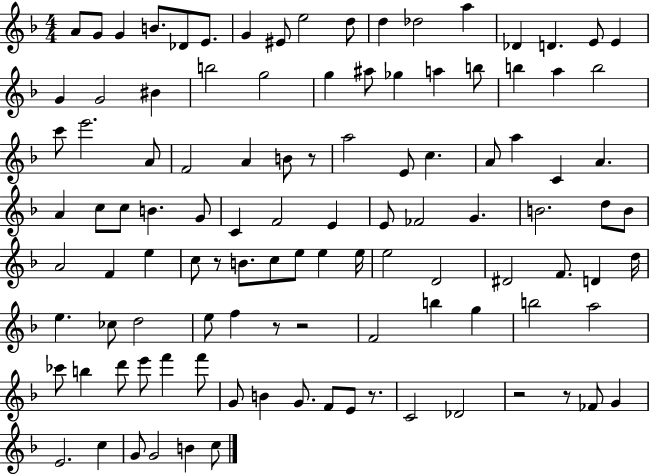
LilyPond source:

{
  \clef treble
  \numericTimeSignature
  \time 4/4
  \key f \major
  a'8 g'8 g'4 b'8. des'8 e'8. | g'4 eis'8 e''2 d''8 | d''4 des''2 a''4 | des'4 d'4. e'8 e'4 | \break g'4 g'2 bis'4 | b''2 g''2 | g''4 ais''8 ges''4 a''4 b''8 | b''4 a''4 b''2 | \break c'''8 e'''2. a'8 | f'2 a'4 b'8 r8 | a''2 e'8 c''4. | a'8 a''4 c'4 a'4. | \break a'4 c''8 c''8 b'4. g'8 | c'4 f'2 e'4 | e'8 fes'2 g'4. | b'2. d''8 b'8 | \break a'2 f'4 e''4 | c''8 r8 b'8. c''8 e''8 e''4 e''16 | e''2 d'2 | dis'2 f'8. d'4 d''16 | \break e''4. ces''8 d''2 | e''8 f''4 r8 r2 | f'2 b''4 g''4 | b''2 a''2 | \break ces'''8 b''4 d'''8 e'''8 f'''4 f'''8 | g'8 b'4 g'8. f'8 e'8 r8. | c'2 des'2 | r2 r8 fes'8 g'4 | \break e'2. c''4 | g'8 g'2 b'4 c''8 | \bar "|."
}